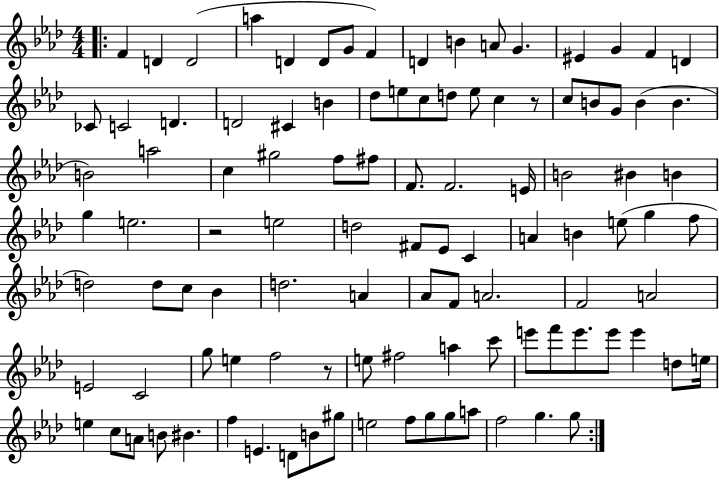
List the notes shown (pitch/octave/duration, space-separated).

F4/q D4/q D4/h A5/q D4/q D4/e G4/e F4/q D4/q B4/q A4/e G4/q. E#4/q G4/q F4/q D4/q Cb4/e C4/h D4/q. D4/h C#4/q B4/q Db5/e E5/e C5/e D5/e E5/e C5/q R/e C5/e B4/e G4/e B4/q B4/q. B4/h A5/h C5/q G#5/h F5/e F#5/e F4/e. F4/h. E4/s B4/h B#4/q B4/q G5/q E5/h. R/h E5/h D5/h F#4/e Eb4/e C4/q A4/q B4/q E5/e G5/q F5/e D5/h D5/e C5/e Bb4/q D5/h. A4/q Ab4/e F4/e A4/h. F4/h A4/h E4/h C4/h G5/e E5/q F5/h R/e E5/e F#5/h A5/q C6/e E6/e F6/e E6/e. E6/e E6/q D5/e E5/s E5/q C5/e A4/e B4/e B#4/q. F5/q E4/q. D4/e B4/e G#5/e E5/h F5/e G5/e G5/e A5/e F5/h G5/q. G5/e